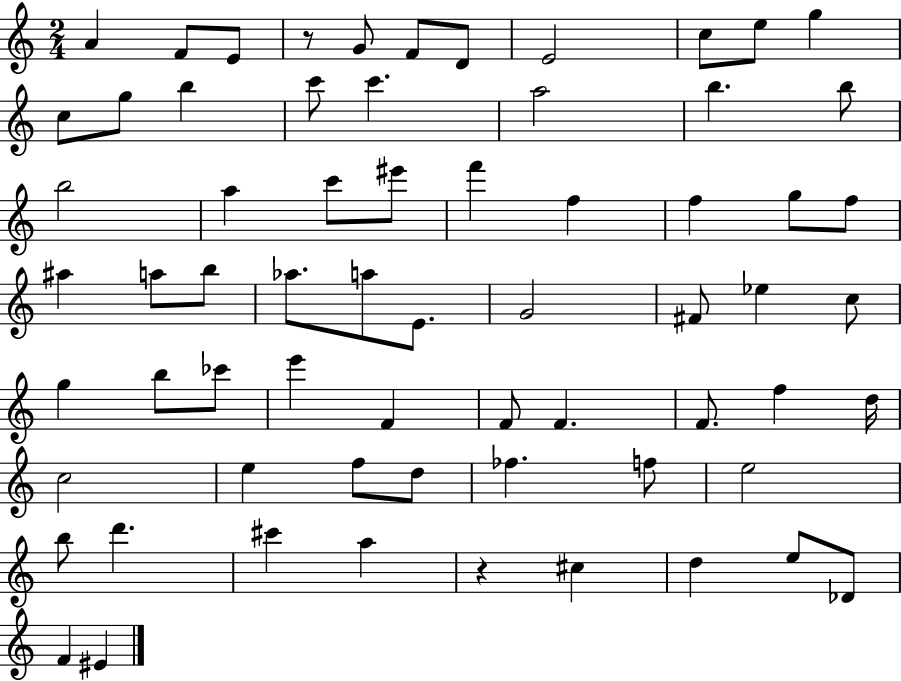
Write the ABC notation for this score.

X:1
T:
M:2/4
L:1/8
K:C
A2 F E | z G F D | E4 | c e g2 |
c g b2 | c' c'3 | a4 | b3 b |
b4 | a2 c' ^e' | f'2 f2 | f2 g f |
^a2 =a b | _a3/2 =a E3/2 | G4 | ^F _e2 c |
g2 b _c' | e'2 F2 | F F3 | F3/2 f2 d/2 |
c4 | e2 f d | _f3 =f | e4 |
b d'3 | ^c'2 a2 | z2 ^c2 | d2 e _D |
F2 ^E2 |]